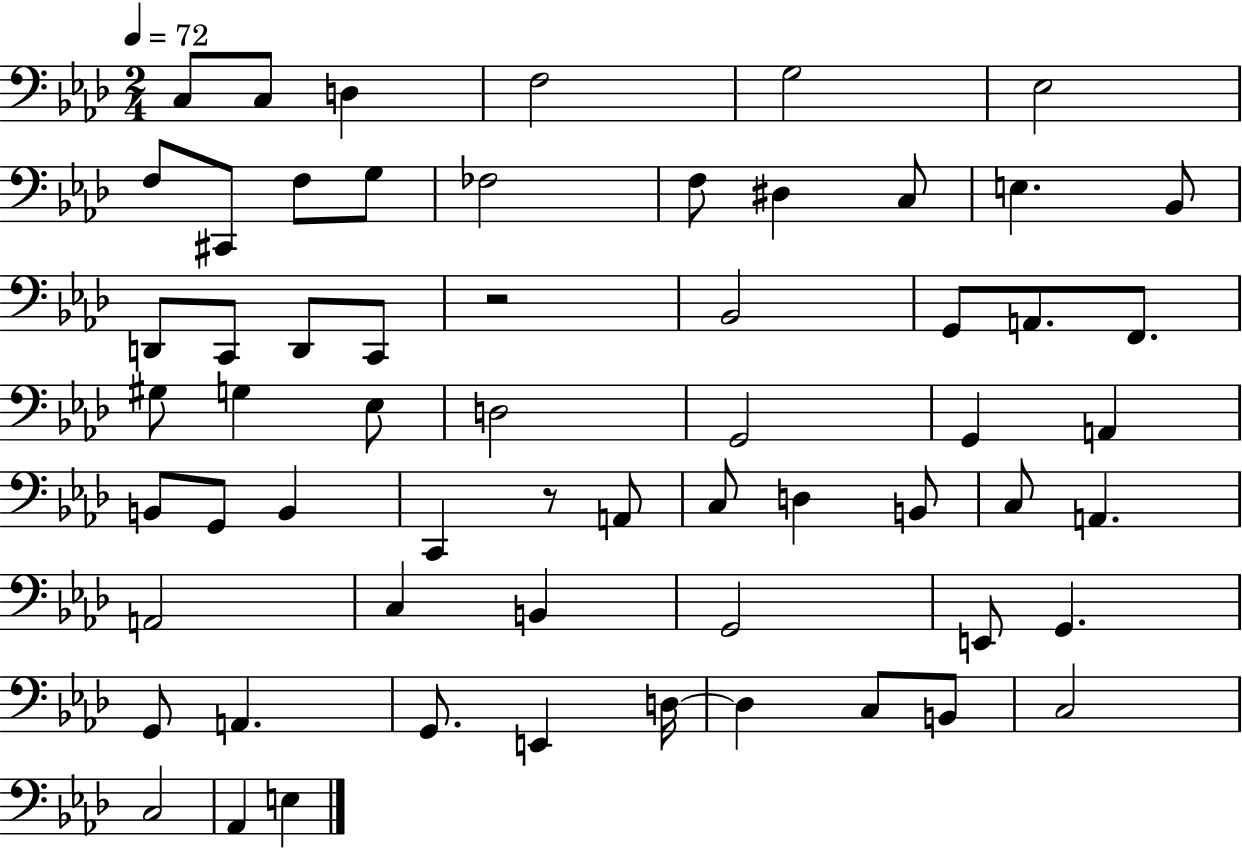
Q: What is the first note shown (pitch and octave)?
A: C3